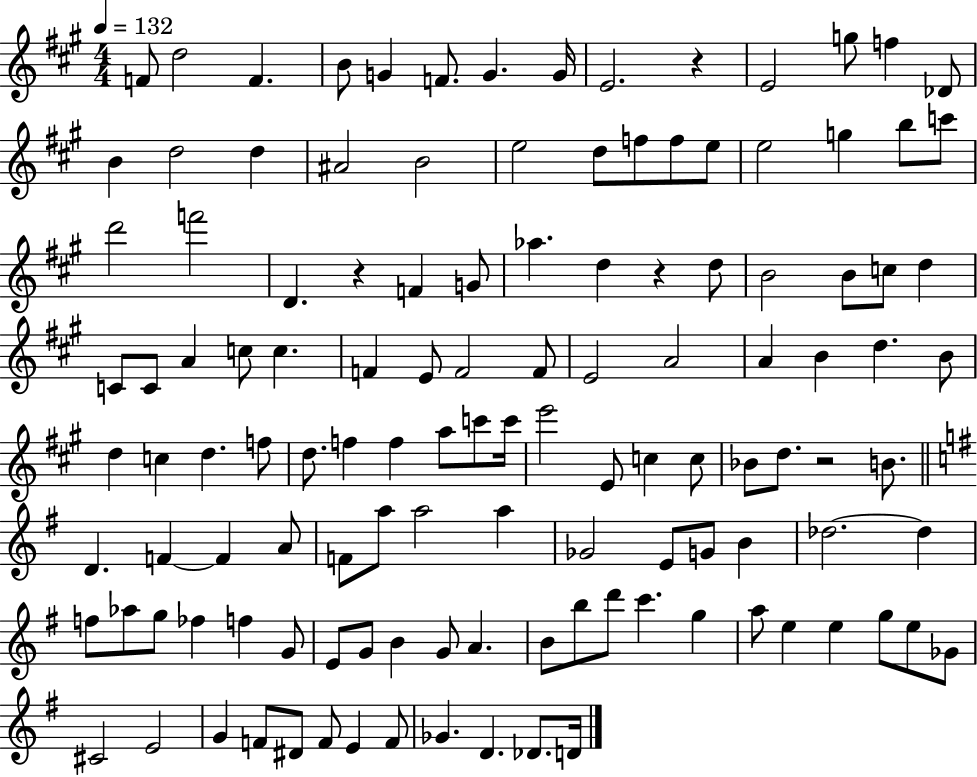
X:1
T:
M:4/4
L:1/8
Q:1/4=132
K:A
=F d4 =F3 | B =G2 =F3/2 =G3 =G/2 | E6 z2 | E4 =g =f2 _D |
B2 d4 d2 | ^A4 B4 | e4 d =f =f e | e4 =g2 b =c' |
d'4 =f'4 | D3 z2 =F2 =G | _a3 d2 z2 d | B4 B =c d2 |
=C =C A2 =c =c3 | =F2 E =F4 =F | E4 A4 | A2 B2 d3 B |
d2 =c2 d3 =f | d3/2 =f2 =f2 a =c' =c'/2 | e'4 E =c2 =c | _B d3/2 z4 =B3/2 ||
K:G
D3 =F2- =F2 A | =F a a4 a2 | _G4 E =G B2 | _d6- _d2 |
=f _a g _f2 =f2 G | E G B2 G A3 | B b d' c'3 g2 | a e2 e2 g e _G |
^C4 E4 | G2 =F ^D =F E2 =F | _G3 D3 _D3/2 =D/2 |]